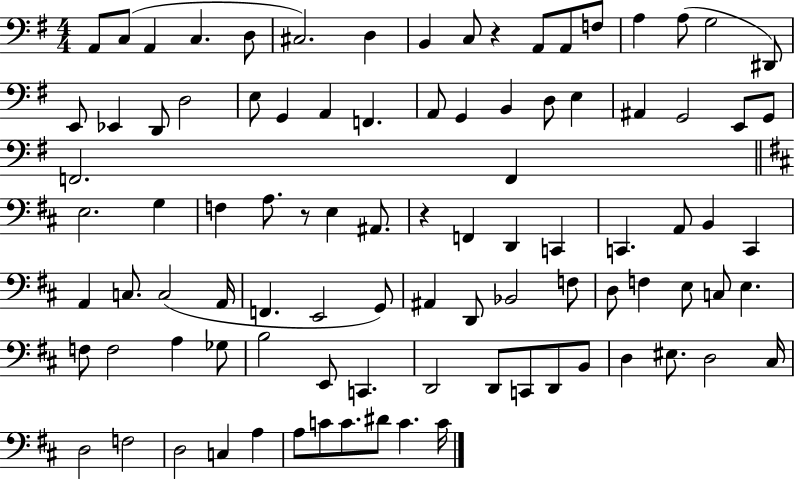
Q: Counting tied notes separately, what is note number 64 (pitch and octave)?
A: E3